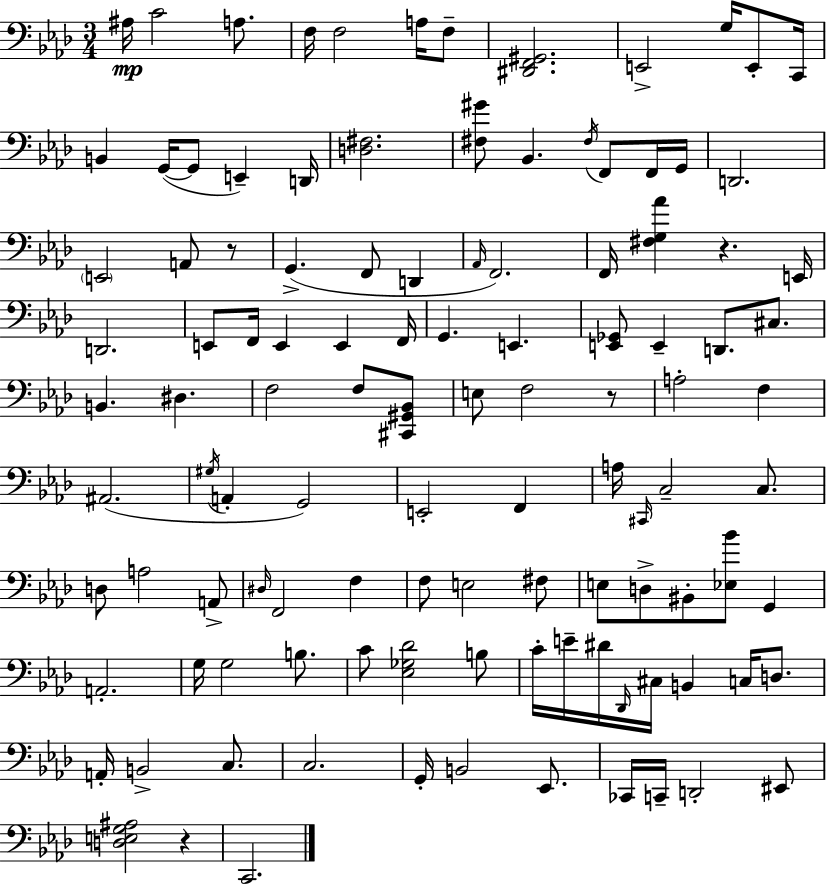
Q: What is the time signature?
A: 3/4